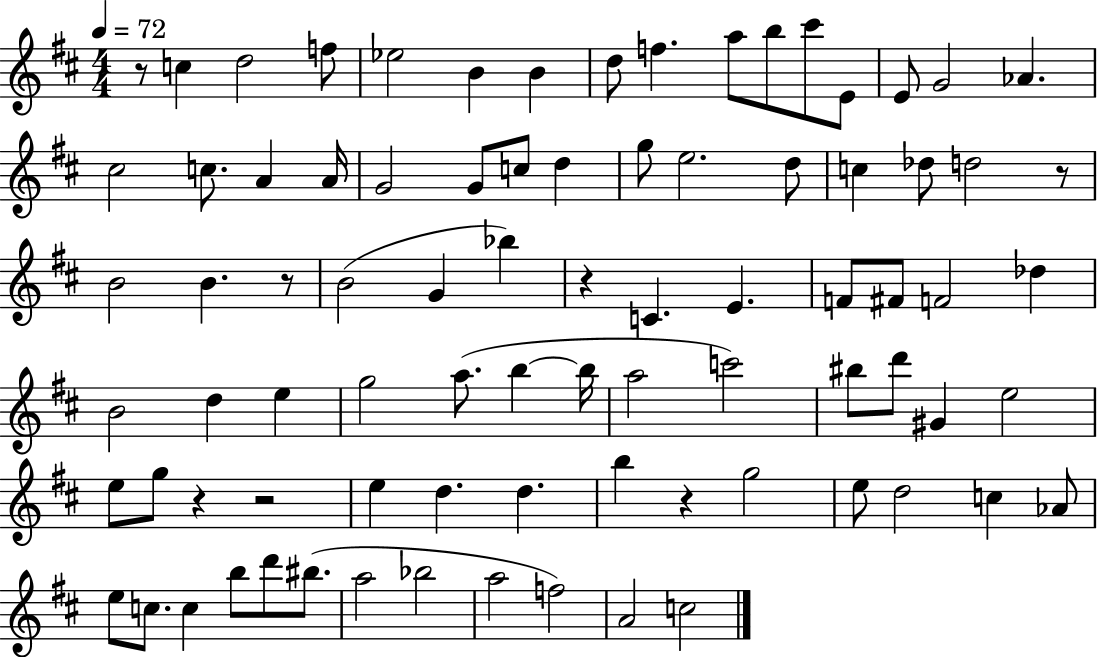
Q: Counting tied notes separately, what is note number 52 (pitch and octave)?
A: G#4